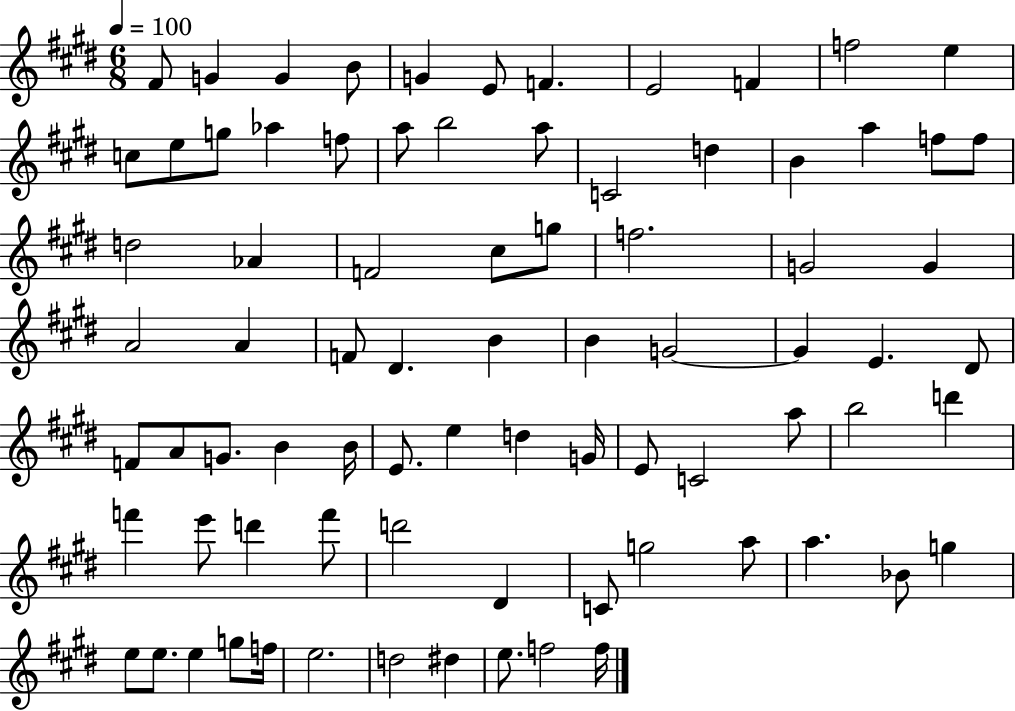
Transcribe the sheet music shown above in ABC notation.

X:1
T:
M:6/8
L:1/8
Q:1/4=100
K:E
F =G2 =G2 B | =G2 E =F3 | E4 =F2 | =f4 e2 |
=c e =g _a2 =f | a b4 a | =C4 =d2 | B2 a2 =f =f |
=d4 _A2 | =F4 c =g | =f6 | =G4 =G2 |
A4 A2 | =F D3 B2 | B2 =G4- | =G2 E3 D |
=F A =G3/2 B2 B/2 | E3/2 e2 =d2 =G/2 | E =C4 a | b4 =d'2 |
=f'2 e' =d'2 =f' | =d'4 ^D2 | =C =g4 a | a3 _B =g2 |
e e3/2 e2 =g =f/2 | e6 | =d4 ^d2 | e3/2 =f4 =f/2 |]